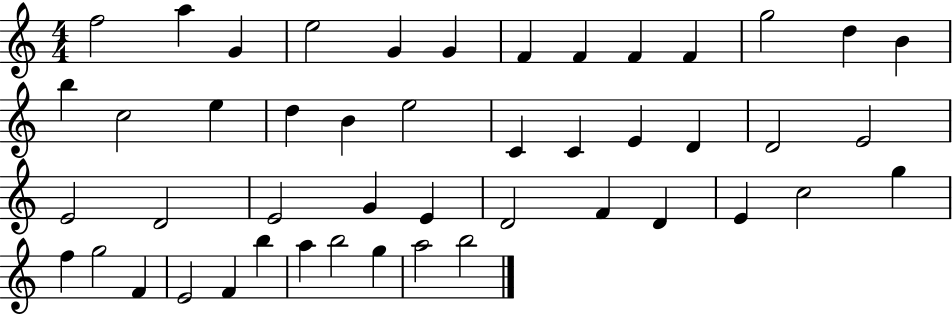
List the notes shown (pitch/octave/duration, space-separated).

F5/h A5/q G4/q E5/h G4/q G4/q F4/q F4/q F4/q F4/q G5/h D5/q B4/q B5/q C5/h E5/q D5/q B4/q E5/h C4/q C4/q E4/q D4/q D4/h E4/h E4/h D4/h E4/h G4/q E4/q D4/h F4/q D4/q E4/q C5/h G5/q F5/q G5/h F4/q E4/h F4/q B5/q A5/q B5/h G5/q A5/h B5/h